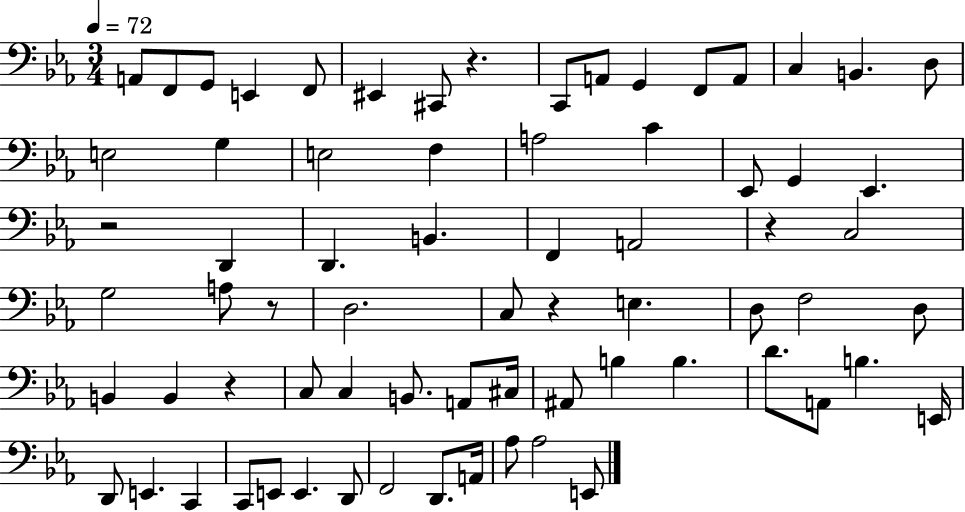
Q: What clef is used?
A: bass